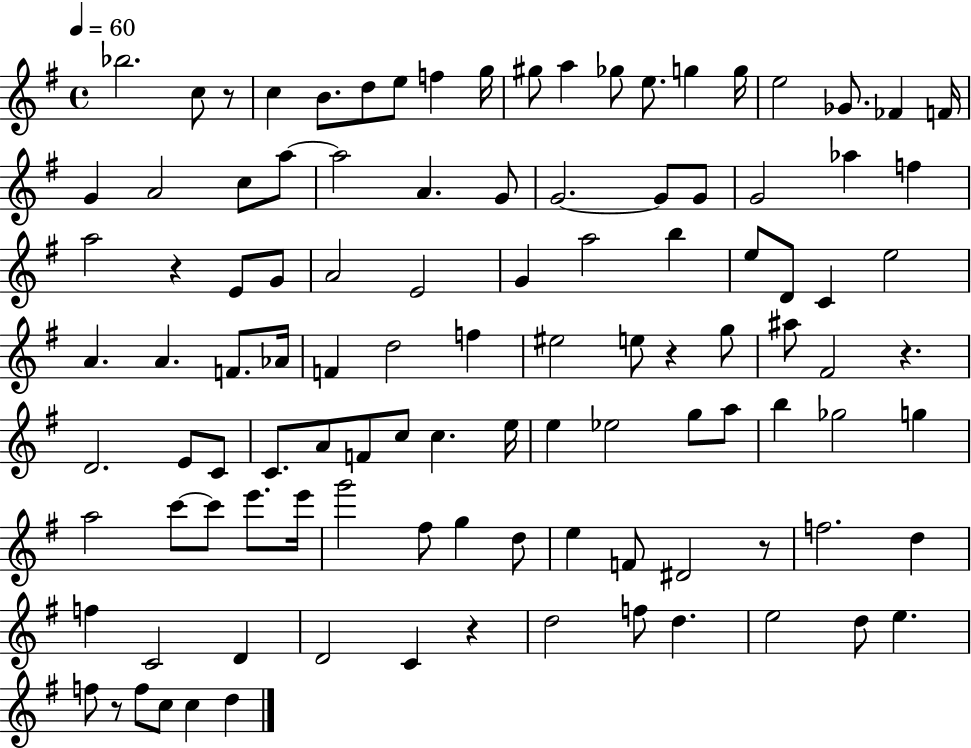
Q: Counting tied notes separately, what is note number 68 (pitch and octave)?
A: A5